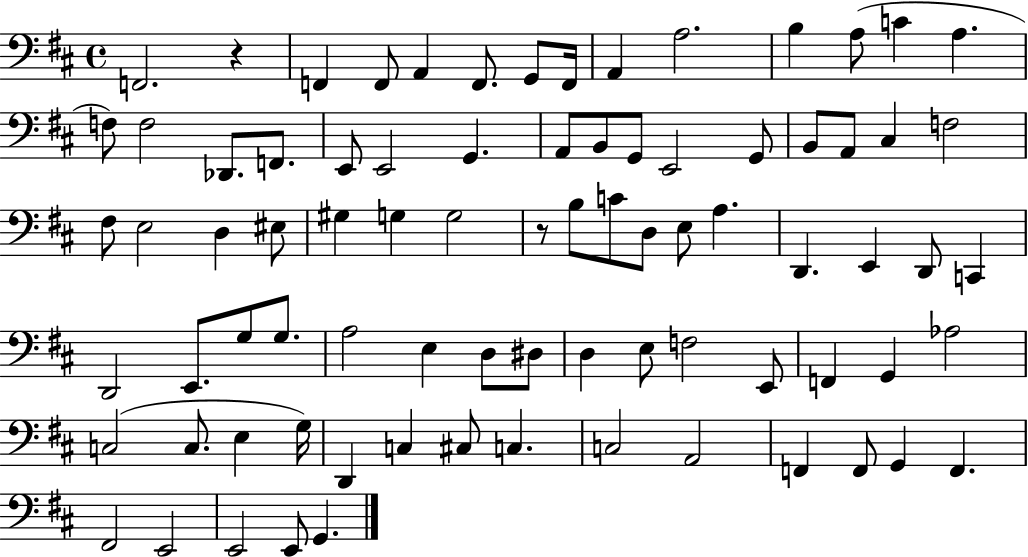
X:1
T:
M:C
L:1/8
K:D clef=bass
=F,,6 z2 | =F,,2 =F,, A,,2 =F,,3/2 G,, =F,,/2 | A,,2 A,6 | B,2 (A, =C2 A,3 |
=F,) =F,4 _D,,3/2 =F,,3/2 | E,, E,,4 G,,3 | A,, B,, G,, E,,4 G,, | B,, A,, C,2 =F,4 |
F, E,4 D,2 ^E, | ^G,2 =G,2 =G,4 | z B, =C D, E, A,3 | D,,3 E,,2 D,, =C,,2 |
D,,4 E,,3/2 G, G,3/2 | A,4 E,2 D, ^D, | D,2 E, =F,4 E,, | =F,,2 G,,2 _A,4 |
(=C,4 =C,3/2 E,2 G,/2) | D,,2 =C,2 ^C, =C,3 | =C,4 A,,4 | =F,,2 =F,, G,,2 =F,,3 |
F,,4 E,,4 | E,,4 E,, G,,3 |]